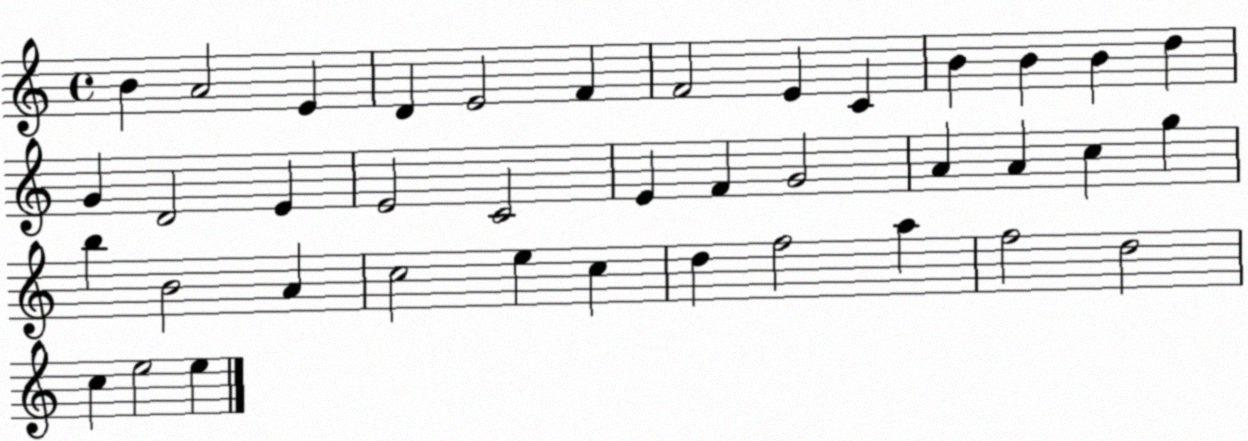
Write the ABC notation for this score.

X:1
T:
M:C
L:1/8
K:C
B2 A4 E2 | D2 E4 F2 | F4 E2 C2 | B2 B2 B2 d2 |
G2 D4 E2 | E4 C4 | E2 F2 G4 | A2 A2 c2 g2 |
b2 B4 A2 | c4 e2 c2 | d2 f4 a2 | f4 d4 |
c2 e4 e2 |]